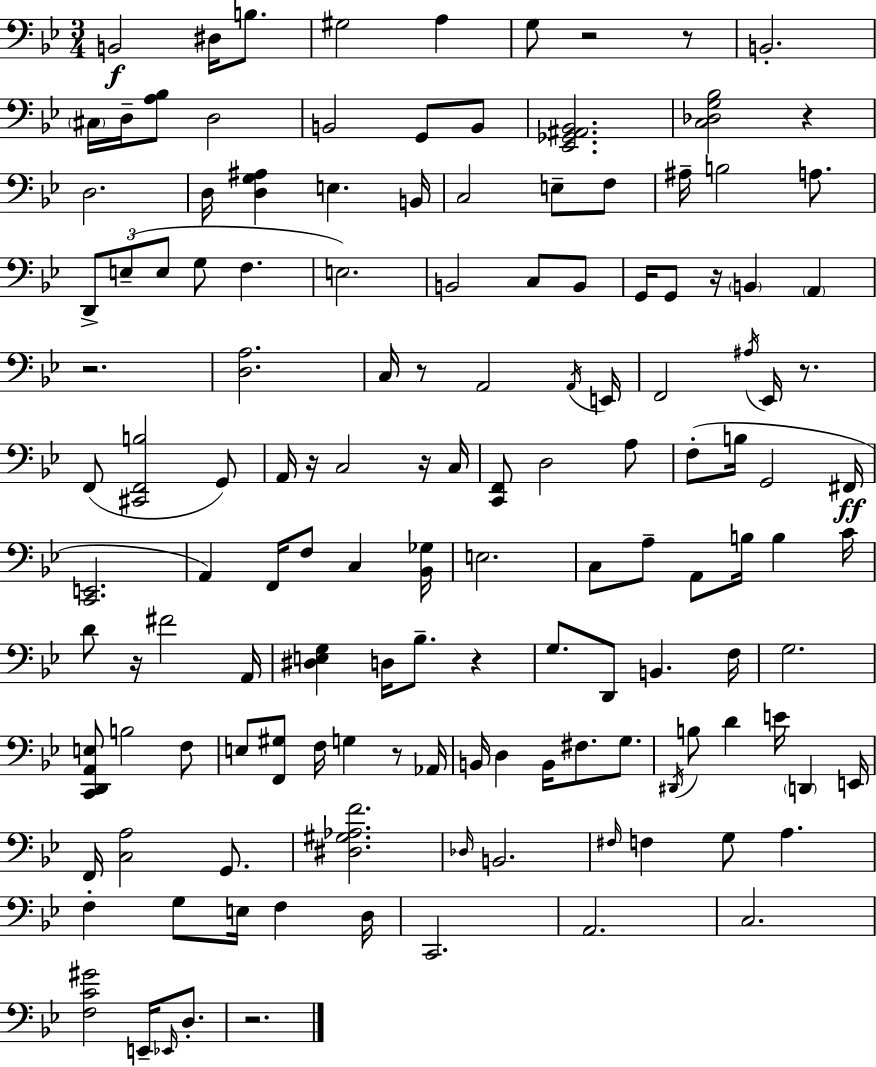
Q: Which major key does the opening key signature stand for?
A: Bb major